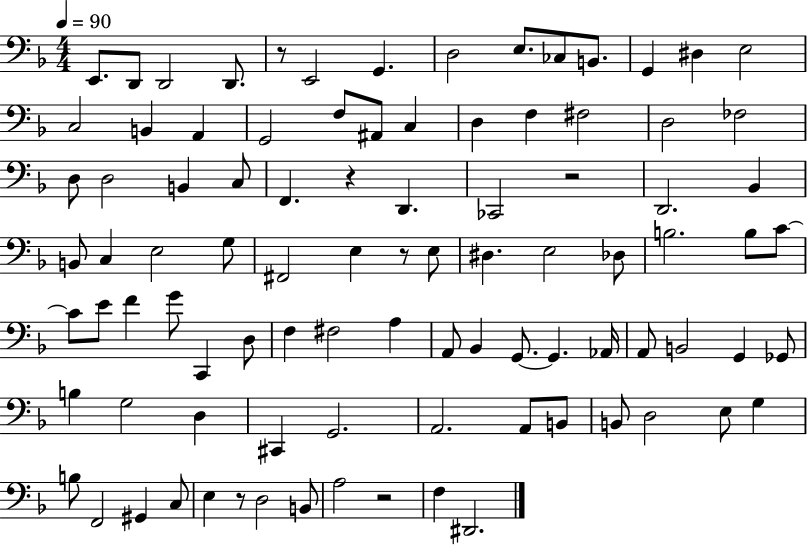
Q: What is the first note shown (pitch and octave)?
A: E2